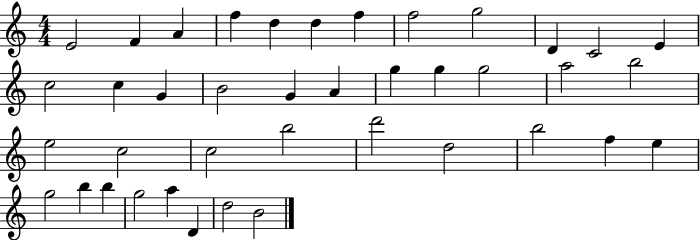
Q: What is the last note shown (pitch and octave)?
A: B4